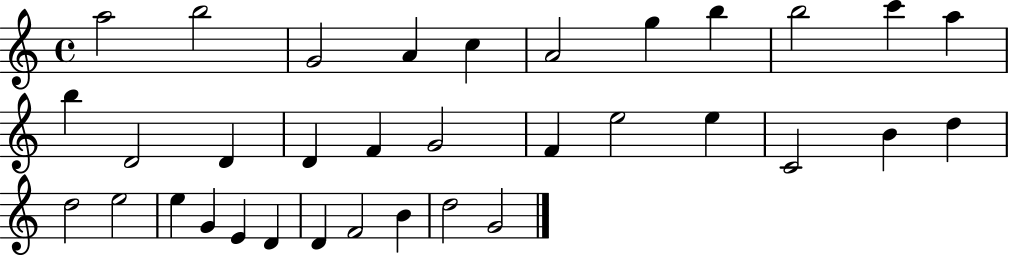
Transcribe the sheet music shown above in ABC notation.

X:1
T:
M:C
L:1/8
K:C
a4 b4 | G4 A2 c2 | A4 g2 b2 | b4 c'2 a2 |
b2 D4 D2 | D2 F2 G4 | F2 e4 e2 | C4 B2 d2 |
d4 e4 | e2 G2 E2 D2 | D2 F4 B2 | d4 G4 |]